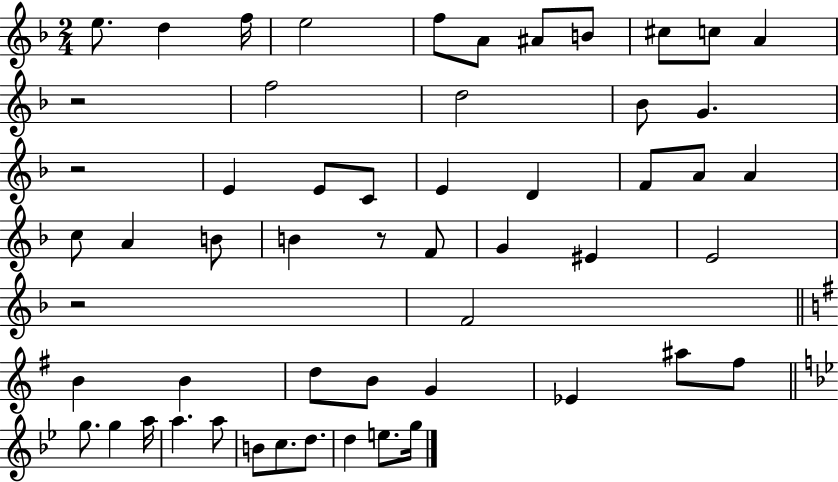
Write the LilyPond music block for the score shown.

{
  \clef treble
  \numericTimeSignature
  \time 2/4
  \key f \major
  e''8. d''4 f''16 | e''2 | f''8 a'8 ais'8 b'8 | cis''8 c''8 a'4 | \break r2 | f''2 | d''2 | bes'8 g'4. | \break r2 | e'4 e'8 c'8 | e'4 d'4 | f'8 a'8 a'4 | \break c''8 a'4 b'8 | b'4 r8 f'8 | g'4 eis'4 | e'2 | \break r2 | f'2 | \bar "||" \break \key g \major b'4 b'4 | d''8 b'8 g'4 | ees'4 ais''8 fis''8 | \bar "||" \break \key g \minor g''8. g''4 a''16 | a''4. a''8 | b'8 c''8. d''8. | d''4 e''8. g''16 | \break \bar "|."
}